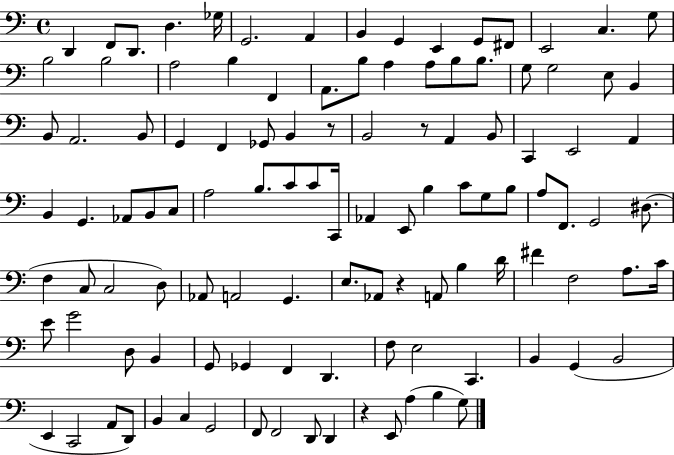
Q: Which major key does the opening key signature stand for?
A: C major